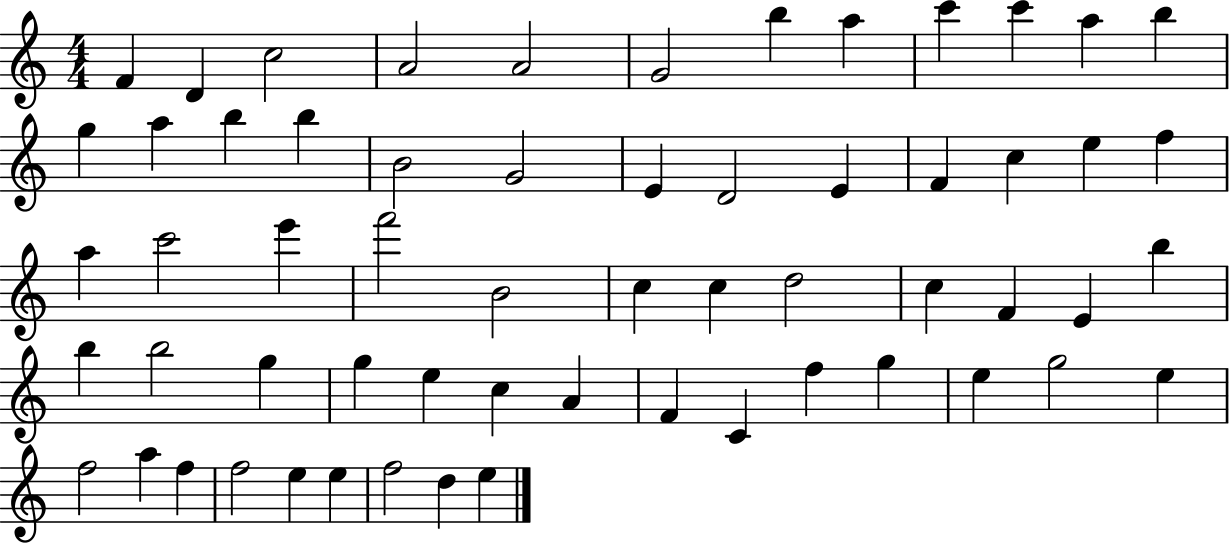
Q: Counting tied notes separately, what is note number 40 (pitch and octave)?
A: G5